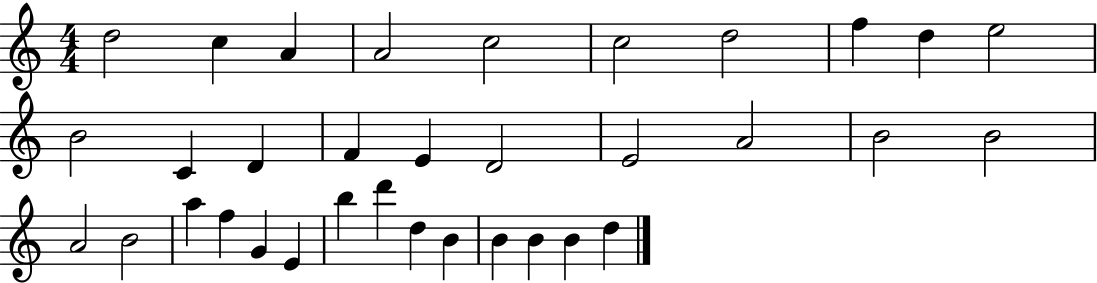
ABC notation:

X:1
T:
M:4/4
L:1/8
K:C
d4 c2 A2 | A4 c4 | c4 d4 | f2 d2 e4 |
B4 C2 D2 | F2 E2 D4 | E4 A4 | B4 B4 |
A4 B4 | a2 f2 G2 E2 | b2 d'2 d2 B2 | B2 B2 B2 d2 |]